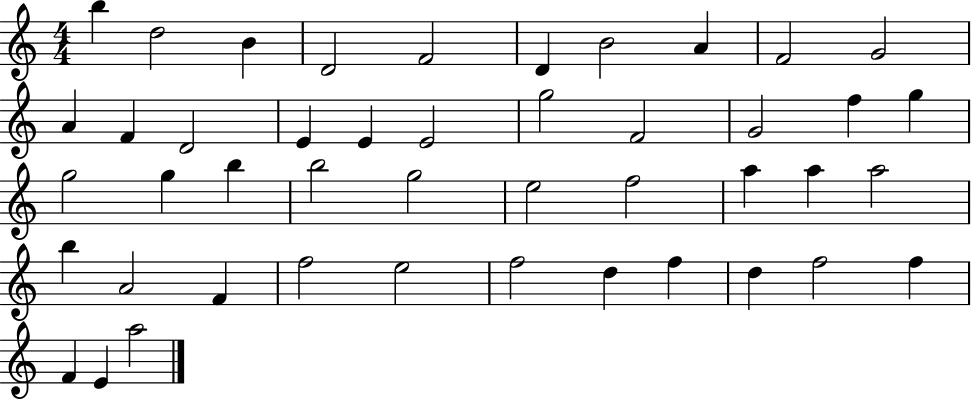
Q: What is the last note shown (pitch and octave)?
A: A5